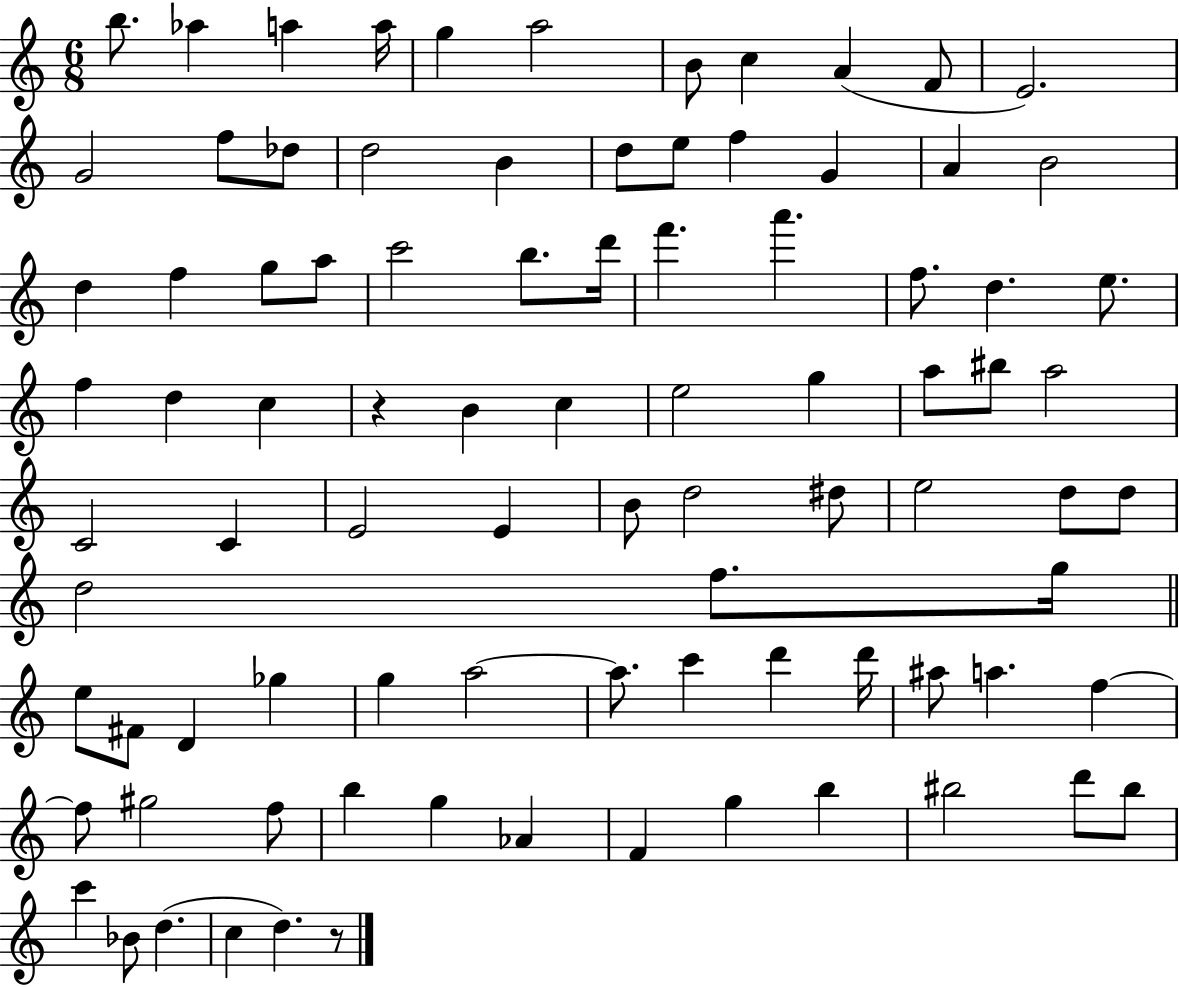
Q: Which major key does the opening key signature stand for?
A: C major